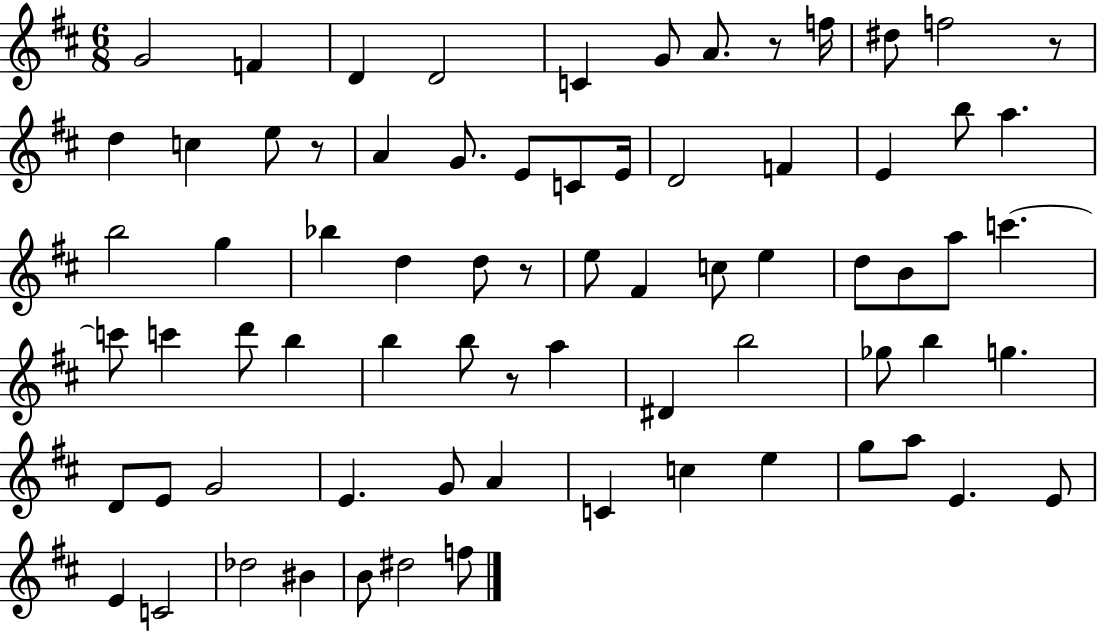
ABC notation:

X:1
T:
M:6/8
L:1/8
K:D
G4 =F2 | D2 D4 | =C2 G A3/2 z =f/2 | ^d =f4 z |
d2 =c2 e z | A2 G3/2 E =C E/2 | D4 =F2 | E2 b a3 |
b4 g2 | _b2 d2 d z | e F2 =c e2 | d B a =c'3- |
=c' =c'2 d' b2 | b2 b z a2 | ^D2 b4 | _g b2 =g3 |
D E G4 | E3 G A2 | =C2 =c2 e2 | g a E3 E |
E2 =C4 | _d4 ^B2 | B ^d4 =f |]